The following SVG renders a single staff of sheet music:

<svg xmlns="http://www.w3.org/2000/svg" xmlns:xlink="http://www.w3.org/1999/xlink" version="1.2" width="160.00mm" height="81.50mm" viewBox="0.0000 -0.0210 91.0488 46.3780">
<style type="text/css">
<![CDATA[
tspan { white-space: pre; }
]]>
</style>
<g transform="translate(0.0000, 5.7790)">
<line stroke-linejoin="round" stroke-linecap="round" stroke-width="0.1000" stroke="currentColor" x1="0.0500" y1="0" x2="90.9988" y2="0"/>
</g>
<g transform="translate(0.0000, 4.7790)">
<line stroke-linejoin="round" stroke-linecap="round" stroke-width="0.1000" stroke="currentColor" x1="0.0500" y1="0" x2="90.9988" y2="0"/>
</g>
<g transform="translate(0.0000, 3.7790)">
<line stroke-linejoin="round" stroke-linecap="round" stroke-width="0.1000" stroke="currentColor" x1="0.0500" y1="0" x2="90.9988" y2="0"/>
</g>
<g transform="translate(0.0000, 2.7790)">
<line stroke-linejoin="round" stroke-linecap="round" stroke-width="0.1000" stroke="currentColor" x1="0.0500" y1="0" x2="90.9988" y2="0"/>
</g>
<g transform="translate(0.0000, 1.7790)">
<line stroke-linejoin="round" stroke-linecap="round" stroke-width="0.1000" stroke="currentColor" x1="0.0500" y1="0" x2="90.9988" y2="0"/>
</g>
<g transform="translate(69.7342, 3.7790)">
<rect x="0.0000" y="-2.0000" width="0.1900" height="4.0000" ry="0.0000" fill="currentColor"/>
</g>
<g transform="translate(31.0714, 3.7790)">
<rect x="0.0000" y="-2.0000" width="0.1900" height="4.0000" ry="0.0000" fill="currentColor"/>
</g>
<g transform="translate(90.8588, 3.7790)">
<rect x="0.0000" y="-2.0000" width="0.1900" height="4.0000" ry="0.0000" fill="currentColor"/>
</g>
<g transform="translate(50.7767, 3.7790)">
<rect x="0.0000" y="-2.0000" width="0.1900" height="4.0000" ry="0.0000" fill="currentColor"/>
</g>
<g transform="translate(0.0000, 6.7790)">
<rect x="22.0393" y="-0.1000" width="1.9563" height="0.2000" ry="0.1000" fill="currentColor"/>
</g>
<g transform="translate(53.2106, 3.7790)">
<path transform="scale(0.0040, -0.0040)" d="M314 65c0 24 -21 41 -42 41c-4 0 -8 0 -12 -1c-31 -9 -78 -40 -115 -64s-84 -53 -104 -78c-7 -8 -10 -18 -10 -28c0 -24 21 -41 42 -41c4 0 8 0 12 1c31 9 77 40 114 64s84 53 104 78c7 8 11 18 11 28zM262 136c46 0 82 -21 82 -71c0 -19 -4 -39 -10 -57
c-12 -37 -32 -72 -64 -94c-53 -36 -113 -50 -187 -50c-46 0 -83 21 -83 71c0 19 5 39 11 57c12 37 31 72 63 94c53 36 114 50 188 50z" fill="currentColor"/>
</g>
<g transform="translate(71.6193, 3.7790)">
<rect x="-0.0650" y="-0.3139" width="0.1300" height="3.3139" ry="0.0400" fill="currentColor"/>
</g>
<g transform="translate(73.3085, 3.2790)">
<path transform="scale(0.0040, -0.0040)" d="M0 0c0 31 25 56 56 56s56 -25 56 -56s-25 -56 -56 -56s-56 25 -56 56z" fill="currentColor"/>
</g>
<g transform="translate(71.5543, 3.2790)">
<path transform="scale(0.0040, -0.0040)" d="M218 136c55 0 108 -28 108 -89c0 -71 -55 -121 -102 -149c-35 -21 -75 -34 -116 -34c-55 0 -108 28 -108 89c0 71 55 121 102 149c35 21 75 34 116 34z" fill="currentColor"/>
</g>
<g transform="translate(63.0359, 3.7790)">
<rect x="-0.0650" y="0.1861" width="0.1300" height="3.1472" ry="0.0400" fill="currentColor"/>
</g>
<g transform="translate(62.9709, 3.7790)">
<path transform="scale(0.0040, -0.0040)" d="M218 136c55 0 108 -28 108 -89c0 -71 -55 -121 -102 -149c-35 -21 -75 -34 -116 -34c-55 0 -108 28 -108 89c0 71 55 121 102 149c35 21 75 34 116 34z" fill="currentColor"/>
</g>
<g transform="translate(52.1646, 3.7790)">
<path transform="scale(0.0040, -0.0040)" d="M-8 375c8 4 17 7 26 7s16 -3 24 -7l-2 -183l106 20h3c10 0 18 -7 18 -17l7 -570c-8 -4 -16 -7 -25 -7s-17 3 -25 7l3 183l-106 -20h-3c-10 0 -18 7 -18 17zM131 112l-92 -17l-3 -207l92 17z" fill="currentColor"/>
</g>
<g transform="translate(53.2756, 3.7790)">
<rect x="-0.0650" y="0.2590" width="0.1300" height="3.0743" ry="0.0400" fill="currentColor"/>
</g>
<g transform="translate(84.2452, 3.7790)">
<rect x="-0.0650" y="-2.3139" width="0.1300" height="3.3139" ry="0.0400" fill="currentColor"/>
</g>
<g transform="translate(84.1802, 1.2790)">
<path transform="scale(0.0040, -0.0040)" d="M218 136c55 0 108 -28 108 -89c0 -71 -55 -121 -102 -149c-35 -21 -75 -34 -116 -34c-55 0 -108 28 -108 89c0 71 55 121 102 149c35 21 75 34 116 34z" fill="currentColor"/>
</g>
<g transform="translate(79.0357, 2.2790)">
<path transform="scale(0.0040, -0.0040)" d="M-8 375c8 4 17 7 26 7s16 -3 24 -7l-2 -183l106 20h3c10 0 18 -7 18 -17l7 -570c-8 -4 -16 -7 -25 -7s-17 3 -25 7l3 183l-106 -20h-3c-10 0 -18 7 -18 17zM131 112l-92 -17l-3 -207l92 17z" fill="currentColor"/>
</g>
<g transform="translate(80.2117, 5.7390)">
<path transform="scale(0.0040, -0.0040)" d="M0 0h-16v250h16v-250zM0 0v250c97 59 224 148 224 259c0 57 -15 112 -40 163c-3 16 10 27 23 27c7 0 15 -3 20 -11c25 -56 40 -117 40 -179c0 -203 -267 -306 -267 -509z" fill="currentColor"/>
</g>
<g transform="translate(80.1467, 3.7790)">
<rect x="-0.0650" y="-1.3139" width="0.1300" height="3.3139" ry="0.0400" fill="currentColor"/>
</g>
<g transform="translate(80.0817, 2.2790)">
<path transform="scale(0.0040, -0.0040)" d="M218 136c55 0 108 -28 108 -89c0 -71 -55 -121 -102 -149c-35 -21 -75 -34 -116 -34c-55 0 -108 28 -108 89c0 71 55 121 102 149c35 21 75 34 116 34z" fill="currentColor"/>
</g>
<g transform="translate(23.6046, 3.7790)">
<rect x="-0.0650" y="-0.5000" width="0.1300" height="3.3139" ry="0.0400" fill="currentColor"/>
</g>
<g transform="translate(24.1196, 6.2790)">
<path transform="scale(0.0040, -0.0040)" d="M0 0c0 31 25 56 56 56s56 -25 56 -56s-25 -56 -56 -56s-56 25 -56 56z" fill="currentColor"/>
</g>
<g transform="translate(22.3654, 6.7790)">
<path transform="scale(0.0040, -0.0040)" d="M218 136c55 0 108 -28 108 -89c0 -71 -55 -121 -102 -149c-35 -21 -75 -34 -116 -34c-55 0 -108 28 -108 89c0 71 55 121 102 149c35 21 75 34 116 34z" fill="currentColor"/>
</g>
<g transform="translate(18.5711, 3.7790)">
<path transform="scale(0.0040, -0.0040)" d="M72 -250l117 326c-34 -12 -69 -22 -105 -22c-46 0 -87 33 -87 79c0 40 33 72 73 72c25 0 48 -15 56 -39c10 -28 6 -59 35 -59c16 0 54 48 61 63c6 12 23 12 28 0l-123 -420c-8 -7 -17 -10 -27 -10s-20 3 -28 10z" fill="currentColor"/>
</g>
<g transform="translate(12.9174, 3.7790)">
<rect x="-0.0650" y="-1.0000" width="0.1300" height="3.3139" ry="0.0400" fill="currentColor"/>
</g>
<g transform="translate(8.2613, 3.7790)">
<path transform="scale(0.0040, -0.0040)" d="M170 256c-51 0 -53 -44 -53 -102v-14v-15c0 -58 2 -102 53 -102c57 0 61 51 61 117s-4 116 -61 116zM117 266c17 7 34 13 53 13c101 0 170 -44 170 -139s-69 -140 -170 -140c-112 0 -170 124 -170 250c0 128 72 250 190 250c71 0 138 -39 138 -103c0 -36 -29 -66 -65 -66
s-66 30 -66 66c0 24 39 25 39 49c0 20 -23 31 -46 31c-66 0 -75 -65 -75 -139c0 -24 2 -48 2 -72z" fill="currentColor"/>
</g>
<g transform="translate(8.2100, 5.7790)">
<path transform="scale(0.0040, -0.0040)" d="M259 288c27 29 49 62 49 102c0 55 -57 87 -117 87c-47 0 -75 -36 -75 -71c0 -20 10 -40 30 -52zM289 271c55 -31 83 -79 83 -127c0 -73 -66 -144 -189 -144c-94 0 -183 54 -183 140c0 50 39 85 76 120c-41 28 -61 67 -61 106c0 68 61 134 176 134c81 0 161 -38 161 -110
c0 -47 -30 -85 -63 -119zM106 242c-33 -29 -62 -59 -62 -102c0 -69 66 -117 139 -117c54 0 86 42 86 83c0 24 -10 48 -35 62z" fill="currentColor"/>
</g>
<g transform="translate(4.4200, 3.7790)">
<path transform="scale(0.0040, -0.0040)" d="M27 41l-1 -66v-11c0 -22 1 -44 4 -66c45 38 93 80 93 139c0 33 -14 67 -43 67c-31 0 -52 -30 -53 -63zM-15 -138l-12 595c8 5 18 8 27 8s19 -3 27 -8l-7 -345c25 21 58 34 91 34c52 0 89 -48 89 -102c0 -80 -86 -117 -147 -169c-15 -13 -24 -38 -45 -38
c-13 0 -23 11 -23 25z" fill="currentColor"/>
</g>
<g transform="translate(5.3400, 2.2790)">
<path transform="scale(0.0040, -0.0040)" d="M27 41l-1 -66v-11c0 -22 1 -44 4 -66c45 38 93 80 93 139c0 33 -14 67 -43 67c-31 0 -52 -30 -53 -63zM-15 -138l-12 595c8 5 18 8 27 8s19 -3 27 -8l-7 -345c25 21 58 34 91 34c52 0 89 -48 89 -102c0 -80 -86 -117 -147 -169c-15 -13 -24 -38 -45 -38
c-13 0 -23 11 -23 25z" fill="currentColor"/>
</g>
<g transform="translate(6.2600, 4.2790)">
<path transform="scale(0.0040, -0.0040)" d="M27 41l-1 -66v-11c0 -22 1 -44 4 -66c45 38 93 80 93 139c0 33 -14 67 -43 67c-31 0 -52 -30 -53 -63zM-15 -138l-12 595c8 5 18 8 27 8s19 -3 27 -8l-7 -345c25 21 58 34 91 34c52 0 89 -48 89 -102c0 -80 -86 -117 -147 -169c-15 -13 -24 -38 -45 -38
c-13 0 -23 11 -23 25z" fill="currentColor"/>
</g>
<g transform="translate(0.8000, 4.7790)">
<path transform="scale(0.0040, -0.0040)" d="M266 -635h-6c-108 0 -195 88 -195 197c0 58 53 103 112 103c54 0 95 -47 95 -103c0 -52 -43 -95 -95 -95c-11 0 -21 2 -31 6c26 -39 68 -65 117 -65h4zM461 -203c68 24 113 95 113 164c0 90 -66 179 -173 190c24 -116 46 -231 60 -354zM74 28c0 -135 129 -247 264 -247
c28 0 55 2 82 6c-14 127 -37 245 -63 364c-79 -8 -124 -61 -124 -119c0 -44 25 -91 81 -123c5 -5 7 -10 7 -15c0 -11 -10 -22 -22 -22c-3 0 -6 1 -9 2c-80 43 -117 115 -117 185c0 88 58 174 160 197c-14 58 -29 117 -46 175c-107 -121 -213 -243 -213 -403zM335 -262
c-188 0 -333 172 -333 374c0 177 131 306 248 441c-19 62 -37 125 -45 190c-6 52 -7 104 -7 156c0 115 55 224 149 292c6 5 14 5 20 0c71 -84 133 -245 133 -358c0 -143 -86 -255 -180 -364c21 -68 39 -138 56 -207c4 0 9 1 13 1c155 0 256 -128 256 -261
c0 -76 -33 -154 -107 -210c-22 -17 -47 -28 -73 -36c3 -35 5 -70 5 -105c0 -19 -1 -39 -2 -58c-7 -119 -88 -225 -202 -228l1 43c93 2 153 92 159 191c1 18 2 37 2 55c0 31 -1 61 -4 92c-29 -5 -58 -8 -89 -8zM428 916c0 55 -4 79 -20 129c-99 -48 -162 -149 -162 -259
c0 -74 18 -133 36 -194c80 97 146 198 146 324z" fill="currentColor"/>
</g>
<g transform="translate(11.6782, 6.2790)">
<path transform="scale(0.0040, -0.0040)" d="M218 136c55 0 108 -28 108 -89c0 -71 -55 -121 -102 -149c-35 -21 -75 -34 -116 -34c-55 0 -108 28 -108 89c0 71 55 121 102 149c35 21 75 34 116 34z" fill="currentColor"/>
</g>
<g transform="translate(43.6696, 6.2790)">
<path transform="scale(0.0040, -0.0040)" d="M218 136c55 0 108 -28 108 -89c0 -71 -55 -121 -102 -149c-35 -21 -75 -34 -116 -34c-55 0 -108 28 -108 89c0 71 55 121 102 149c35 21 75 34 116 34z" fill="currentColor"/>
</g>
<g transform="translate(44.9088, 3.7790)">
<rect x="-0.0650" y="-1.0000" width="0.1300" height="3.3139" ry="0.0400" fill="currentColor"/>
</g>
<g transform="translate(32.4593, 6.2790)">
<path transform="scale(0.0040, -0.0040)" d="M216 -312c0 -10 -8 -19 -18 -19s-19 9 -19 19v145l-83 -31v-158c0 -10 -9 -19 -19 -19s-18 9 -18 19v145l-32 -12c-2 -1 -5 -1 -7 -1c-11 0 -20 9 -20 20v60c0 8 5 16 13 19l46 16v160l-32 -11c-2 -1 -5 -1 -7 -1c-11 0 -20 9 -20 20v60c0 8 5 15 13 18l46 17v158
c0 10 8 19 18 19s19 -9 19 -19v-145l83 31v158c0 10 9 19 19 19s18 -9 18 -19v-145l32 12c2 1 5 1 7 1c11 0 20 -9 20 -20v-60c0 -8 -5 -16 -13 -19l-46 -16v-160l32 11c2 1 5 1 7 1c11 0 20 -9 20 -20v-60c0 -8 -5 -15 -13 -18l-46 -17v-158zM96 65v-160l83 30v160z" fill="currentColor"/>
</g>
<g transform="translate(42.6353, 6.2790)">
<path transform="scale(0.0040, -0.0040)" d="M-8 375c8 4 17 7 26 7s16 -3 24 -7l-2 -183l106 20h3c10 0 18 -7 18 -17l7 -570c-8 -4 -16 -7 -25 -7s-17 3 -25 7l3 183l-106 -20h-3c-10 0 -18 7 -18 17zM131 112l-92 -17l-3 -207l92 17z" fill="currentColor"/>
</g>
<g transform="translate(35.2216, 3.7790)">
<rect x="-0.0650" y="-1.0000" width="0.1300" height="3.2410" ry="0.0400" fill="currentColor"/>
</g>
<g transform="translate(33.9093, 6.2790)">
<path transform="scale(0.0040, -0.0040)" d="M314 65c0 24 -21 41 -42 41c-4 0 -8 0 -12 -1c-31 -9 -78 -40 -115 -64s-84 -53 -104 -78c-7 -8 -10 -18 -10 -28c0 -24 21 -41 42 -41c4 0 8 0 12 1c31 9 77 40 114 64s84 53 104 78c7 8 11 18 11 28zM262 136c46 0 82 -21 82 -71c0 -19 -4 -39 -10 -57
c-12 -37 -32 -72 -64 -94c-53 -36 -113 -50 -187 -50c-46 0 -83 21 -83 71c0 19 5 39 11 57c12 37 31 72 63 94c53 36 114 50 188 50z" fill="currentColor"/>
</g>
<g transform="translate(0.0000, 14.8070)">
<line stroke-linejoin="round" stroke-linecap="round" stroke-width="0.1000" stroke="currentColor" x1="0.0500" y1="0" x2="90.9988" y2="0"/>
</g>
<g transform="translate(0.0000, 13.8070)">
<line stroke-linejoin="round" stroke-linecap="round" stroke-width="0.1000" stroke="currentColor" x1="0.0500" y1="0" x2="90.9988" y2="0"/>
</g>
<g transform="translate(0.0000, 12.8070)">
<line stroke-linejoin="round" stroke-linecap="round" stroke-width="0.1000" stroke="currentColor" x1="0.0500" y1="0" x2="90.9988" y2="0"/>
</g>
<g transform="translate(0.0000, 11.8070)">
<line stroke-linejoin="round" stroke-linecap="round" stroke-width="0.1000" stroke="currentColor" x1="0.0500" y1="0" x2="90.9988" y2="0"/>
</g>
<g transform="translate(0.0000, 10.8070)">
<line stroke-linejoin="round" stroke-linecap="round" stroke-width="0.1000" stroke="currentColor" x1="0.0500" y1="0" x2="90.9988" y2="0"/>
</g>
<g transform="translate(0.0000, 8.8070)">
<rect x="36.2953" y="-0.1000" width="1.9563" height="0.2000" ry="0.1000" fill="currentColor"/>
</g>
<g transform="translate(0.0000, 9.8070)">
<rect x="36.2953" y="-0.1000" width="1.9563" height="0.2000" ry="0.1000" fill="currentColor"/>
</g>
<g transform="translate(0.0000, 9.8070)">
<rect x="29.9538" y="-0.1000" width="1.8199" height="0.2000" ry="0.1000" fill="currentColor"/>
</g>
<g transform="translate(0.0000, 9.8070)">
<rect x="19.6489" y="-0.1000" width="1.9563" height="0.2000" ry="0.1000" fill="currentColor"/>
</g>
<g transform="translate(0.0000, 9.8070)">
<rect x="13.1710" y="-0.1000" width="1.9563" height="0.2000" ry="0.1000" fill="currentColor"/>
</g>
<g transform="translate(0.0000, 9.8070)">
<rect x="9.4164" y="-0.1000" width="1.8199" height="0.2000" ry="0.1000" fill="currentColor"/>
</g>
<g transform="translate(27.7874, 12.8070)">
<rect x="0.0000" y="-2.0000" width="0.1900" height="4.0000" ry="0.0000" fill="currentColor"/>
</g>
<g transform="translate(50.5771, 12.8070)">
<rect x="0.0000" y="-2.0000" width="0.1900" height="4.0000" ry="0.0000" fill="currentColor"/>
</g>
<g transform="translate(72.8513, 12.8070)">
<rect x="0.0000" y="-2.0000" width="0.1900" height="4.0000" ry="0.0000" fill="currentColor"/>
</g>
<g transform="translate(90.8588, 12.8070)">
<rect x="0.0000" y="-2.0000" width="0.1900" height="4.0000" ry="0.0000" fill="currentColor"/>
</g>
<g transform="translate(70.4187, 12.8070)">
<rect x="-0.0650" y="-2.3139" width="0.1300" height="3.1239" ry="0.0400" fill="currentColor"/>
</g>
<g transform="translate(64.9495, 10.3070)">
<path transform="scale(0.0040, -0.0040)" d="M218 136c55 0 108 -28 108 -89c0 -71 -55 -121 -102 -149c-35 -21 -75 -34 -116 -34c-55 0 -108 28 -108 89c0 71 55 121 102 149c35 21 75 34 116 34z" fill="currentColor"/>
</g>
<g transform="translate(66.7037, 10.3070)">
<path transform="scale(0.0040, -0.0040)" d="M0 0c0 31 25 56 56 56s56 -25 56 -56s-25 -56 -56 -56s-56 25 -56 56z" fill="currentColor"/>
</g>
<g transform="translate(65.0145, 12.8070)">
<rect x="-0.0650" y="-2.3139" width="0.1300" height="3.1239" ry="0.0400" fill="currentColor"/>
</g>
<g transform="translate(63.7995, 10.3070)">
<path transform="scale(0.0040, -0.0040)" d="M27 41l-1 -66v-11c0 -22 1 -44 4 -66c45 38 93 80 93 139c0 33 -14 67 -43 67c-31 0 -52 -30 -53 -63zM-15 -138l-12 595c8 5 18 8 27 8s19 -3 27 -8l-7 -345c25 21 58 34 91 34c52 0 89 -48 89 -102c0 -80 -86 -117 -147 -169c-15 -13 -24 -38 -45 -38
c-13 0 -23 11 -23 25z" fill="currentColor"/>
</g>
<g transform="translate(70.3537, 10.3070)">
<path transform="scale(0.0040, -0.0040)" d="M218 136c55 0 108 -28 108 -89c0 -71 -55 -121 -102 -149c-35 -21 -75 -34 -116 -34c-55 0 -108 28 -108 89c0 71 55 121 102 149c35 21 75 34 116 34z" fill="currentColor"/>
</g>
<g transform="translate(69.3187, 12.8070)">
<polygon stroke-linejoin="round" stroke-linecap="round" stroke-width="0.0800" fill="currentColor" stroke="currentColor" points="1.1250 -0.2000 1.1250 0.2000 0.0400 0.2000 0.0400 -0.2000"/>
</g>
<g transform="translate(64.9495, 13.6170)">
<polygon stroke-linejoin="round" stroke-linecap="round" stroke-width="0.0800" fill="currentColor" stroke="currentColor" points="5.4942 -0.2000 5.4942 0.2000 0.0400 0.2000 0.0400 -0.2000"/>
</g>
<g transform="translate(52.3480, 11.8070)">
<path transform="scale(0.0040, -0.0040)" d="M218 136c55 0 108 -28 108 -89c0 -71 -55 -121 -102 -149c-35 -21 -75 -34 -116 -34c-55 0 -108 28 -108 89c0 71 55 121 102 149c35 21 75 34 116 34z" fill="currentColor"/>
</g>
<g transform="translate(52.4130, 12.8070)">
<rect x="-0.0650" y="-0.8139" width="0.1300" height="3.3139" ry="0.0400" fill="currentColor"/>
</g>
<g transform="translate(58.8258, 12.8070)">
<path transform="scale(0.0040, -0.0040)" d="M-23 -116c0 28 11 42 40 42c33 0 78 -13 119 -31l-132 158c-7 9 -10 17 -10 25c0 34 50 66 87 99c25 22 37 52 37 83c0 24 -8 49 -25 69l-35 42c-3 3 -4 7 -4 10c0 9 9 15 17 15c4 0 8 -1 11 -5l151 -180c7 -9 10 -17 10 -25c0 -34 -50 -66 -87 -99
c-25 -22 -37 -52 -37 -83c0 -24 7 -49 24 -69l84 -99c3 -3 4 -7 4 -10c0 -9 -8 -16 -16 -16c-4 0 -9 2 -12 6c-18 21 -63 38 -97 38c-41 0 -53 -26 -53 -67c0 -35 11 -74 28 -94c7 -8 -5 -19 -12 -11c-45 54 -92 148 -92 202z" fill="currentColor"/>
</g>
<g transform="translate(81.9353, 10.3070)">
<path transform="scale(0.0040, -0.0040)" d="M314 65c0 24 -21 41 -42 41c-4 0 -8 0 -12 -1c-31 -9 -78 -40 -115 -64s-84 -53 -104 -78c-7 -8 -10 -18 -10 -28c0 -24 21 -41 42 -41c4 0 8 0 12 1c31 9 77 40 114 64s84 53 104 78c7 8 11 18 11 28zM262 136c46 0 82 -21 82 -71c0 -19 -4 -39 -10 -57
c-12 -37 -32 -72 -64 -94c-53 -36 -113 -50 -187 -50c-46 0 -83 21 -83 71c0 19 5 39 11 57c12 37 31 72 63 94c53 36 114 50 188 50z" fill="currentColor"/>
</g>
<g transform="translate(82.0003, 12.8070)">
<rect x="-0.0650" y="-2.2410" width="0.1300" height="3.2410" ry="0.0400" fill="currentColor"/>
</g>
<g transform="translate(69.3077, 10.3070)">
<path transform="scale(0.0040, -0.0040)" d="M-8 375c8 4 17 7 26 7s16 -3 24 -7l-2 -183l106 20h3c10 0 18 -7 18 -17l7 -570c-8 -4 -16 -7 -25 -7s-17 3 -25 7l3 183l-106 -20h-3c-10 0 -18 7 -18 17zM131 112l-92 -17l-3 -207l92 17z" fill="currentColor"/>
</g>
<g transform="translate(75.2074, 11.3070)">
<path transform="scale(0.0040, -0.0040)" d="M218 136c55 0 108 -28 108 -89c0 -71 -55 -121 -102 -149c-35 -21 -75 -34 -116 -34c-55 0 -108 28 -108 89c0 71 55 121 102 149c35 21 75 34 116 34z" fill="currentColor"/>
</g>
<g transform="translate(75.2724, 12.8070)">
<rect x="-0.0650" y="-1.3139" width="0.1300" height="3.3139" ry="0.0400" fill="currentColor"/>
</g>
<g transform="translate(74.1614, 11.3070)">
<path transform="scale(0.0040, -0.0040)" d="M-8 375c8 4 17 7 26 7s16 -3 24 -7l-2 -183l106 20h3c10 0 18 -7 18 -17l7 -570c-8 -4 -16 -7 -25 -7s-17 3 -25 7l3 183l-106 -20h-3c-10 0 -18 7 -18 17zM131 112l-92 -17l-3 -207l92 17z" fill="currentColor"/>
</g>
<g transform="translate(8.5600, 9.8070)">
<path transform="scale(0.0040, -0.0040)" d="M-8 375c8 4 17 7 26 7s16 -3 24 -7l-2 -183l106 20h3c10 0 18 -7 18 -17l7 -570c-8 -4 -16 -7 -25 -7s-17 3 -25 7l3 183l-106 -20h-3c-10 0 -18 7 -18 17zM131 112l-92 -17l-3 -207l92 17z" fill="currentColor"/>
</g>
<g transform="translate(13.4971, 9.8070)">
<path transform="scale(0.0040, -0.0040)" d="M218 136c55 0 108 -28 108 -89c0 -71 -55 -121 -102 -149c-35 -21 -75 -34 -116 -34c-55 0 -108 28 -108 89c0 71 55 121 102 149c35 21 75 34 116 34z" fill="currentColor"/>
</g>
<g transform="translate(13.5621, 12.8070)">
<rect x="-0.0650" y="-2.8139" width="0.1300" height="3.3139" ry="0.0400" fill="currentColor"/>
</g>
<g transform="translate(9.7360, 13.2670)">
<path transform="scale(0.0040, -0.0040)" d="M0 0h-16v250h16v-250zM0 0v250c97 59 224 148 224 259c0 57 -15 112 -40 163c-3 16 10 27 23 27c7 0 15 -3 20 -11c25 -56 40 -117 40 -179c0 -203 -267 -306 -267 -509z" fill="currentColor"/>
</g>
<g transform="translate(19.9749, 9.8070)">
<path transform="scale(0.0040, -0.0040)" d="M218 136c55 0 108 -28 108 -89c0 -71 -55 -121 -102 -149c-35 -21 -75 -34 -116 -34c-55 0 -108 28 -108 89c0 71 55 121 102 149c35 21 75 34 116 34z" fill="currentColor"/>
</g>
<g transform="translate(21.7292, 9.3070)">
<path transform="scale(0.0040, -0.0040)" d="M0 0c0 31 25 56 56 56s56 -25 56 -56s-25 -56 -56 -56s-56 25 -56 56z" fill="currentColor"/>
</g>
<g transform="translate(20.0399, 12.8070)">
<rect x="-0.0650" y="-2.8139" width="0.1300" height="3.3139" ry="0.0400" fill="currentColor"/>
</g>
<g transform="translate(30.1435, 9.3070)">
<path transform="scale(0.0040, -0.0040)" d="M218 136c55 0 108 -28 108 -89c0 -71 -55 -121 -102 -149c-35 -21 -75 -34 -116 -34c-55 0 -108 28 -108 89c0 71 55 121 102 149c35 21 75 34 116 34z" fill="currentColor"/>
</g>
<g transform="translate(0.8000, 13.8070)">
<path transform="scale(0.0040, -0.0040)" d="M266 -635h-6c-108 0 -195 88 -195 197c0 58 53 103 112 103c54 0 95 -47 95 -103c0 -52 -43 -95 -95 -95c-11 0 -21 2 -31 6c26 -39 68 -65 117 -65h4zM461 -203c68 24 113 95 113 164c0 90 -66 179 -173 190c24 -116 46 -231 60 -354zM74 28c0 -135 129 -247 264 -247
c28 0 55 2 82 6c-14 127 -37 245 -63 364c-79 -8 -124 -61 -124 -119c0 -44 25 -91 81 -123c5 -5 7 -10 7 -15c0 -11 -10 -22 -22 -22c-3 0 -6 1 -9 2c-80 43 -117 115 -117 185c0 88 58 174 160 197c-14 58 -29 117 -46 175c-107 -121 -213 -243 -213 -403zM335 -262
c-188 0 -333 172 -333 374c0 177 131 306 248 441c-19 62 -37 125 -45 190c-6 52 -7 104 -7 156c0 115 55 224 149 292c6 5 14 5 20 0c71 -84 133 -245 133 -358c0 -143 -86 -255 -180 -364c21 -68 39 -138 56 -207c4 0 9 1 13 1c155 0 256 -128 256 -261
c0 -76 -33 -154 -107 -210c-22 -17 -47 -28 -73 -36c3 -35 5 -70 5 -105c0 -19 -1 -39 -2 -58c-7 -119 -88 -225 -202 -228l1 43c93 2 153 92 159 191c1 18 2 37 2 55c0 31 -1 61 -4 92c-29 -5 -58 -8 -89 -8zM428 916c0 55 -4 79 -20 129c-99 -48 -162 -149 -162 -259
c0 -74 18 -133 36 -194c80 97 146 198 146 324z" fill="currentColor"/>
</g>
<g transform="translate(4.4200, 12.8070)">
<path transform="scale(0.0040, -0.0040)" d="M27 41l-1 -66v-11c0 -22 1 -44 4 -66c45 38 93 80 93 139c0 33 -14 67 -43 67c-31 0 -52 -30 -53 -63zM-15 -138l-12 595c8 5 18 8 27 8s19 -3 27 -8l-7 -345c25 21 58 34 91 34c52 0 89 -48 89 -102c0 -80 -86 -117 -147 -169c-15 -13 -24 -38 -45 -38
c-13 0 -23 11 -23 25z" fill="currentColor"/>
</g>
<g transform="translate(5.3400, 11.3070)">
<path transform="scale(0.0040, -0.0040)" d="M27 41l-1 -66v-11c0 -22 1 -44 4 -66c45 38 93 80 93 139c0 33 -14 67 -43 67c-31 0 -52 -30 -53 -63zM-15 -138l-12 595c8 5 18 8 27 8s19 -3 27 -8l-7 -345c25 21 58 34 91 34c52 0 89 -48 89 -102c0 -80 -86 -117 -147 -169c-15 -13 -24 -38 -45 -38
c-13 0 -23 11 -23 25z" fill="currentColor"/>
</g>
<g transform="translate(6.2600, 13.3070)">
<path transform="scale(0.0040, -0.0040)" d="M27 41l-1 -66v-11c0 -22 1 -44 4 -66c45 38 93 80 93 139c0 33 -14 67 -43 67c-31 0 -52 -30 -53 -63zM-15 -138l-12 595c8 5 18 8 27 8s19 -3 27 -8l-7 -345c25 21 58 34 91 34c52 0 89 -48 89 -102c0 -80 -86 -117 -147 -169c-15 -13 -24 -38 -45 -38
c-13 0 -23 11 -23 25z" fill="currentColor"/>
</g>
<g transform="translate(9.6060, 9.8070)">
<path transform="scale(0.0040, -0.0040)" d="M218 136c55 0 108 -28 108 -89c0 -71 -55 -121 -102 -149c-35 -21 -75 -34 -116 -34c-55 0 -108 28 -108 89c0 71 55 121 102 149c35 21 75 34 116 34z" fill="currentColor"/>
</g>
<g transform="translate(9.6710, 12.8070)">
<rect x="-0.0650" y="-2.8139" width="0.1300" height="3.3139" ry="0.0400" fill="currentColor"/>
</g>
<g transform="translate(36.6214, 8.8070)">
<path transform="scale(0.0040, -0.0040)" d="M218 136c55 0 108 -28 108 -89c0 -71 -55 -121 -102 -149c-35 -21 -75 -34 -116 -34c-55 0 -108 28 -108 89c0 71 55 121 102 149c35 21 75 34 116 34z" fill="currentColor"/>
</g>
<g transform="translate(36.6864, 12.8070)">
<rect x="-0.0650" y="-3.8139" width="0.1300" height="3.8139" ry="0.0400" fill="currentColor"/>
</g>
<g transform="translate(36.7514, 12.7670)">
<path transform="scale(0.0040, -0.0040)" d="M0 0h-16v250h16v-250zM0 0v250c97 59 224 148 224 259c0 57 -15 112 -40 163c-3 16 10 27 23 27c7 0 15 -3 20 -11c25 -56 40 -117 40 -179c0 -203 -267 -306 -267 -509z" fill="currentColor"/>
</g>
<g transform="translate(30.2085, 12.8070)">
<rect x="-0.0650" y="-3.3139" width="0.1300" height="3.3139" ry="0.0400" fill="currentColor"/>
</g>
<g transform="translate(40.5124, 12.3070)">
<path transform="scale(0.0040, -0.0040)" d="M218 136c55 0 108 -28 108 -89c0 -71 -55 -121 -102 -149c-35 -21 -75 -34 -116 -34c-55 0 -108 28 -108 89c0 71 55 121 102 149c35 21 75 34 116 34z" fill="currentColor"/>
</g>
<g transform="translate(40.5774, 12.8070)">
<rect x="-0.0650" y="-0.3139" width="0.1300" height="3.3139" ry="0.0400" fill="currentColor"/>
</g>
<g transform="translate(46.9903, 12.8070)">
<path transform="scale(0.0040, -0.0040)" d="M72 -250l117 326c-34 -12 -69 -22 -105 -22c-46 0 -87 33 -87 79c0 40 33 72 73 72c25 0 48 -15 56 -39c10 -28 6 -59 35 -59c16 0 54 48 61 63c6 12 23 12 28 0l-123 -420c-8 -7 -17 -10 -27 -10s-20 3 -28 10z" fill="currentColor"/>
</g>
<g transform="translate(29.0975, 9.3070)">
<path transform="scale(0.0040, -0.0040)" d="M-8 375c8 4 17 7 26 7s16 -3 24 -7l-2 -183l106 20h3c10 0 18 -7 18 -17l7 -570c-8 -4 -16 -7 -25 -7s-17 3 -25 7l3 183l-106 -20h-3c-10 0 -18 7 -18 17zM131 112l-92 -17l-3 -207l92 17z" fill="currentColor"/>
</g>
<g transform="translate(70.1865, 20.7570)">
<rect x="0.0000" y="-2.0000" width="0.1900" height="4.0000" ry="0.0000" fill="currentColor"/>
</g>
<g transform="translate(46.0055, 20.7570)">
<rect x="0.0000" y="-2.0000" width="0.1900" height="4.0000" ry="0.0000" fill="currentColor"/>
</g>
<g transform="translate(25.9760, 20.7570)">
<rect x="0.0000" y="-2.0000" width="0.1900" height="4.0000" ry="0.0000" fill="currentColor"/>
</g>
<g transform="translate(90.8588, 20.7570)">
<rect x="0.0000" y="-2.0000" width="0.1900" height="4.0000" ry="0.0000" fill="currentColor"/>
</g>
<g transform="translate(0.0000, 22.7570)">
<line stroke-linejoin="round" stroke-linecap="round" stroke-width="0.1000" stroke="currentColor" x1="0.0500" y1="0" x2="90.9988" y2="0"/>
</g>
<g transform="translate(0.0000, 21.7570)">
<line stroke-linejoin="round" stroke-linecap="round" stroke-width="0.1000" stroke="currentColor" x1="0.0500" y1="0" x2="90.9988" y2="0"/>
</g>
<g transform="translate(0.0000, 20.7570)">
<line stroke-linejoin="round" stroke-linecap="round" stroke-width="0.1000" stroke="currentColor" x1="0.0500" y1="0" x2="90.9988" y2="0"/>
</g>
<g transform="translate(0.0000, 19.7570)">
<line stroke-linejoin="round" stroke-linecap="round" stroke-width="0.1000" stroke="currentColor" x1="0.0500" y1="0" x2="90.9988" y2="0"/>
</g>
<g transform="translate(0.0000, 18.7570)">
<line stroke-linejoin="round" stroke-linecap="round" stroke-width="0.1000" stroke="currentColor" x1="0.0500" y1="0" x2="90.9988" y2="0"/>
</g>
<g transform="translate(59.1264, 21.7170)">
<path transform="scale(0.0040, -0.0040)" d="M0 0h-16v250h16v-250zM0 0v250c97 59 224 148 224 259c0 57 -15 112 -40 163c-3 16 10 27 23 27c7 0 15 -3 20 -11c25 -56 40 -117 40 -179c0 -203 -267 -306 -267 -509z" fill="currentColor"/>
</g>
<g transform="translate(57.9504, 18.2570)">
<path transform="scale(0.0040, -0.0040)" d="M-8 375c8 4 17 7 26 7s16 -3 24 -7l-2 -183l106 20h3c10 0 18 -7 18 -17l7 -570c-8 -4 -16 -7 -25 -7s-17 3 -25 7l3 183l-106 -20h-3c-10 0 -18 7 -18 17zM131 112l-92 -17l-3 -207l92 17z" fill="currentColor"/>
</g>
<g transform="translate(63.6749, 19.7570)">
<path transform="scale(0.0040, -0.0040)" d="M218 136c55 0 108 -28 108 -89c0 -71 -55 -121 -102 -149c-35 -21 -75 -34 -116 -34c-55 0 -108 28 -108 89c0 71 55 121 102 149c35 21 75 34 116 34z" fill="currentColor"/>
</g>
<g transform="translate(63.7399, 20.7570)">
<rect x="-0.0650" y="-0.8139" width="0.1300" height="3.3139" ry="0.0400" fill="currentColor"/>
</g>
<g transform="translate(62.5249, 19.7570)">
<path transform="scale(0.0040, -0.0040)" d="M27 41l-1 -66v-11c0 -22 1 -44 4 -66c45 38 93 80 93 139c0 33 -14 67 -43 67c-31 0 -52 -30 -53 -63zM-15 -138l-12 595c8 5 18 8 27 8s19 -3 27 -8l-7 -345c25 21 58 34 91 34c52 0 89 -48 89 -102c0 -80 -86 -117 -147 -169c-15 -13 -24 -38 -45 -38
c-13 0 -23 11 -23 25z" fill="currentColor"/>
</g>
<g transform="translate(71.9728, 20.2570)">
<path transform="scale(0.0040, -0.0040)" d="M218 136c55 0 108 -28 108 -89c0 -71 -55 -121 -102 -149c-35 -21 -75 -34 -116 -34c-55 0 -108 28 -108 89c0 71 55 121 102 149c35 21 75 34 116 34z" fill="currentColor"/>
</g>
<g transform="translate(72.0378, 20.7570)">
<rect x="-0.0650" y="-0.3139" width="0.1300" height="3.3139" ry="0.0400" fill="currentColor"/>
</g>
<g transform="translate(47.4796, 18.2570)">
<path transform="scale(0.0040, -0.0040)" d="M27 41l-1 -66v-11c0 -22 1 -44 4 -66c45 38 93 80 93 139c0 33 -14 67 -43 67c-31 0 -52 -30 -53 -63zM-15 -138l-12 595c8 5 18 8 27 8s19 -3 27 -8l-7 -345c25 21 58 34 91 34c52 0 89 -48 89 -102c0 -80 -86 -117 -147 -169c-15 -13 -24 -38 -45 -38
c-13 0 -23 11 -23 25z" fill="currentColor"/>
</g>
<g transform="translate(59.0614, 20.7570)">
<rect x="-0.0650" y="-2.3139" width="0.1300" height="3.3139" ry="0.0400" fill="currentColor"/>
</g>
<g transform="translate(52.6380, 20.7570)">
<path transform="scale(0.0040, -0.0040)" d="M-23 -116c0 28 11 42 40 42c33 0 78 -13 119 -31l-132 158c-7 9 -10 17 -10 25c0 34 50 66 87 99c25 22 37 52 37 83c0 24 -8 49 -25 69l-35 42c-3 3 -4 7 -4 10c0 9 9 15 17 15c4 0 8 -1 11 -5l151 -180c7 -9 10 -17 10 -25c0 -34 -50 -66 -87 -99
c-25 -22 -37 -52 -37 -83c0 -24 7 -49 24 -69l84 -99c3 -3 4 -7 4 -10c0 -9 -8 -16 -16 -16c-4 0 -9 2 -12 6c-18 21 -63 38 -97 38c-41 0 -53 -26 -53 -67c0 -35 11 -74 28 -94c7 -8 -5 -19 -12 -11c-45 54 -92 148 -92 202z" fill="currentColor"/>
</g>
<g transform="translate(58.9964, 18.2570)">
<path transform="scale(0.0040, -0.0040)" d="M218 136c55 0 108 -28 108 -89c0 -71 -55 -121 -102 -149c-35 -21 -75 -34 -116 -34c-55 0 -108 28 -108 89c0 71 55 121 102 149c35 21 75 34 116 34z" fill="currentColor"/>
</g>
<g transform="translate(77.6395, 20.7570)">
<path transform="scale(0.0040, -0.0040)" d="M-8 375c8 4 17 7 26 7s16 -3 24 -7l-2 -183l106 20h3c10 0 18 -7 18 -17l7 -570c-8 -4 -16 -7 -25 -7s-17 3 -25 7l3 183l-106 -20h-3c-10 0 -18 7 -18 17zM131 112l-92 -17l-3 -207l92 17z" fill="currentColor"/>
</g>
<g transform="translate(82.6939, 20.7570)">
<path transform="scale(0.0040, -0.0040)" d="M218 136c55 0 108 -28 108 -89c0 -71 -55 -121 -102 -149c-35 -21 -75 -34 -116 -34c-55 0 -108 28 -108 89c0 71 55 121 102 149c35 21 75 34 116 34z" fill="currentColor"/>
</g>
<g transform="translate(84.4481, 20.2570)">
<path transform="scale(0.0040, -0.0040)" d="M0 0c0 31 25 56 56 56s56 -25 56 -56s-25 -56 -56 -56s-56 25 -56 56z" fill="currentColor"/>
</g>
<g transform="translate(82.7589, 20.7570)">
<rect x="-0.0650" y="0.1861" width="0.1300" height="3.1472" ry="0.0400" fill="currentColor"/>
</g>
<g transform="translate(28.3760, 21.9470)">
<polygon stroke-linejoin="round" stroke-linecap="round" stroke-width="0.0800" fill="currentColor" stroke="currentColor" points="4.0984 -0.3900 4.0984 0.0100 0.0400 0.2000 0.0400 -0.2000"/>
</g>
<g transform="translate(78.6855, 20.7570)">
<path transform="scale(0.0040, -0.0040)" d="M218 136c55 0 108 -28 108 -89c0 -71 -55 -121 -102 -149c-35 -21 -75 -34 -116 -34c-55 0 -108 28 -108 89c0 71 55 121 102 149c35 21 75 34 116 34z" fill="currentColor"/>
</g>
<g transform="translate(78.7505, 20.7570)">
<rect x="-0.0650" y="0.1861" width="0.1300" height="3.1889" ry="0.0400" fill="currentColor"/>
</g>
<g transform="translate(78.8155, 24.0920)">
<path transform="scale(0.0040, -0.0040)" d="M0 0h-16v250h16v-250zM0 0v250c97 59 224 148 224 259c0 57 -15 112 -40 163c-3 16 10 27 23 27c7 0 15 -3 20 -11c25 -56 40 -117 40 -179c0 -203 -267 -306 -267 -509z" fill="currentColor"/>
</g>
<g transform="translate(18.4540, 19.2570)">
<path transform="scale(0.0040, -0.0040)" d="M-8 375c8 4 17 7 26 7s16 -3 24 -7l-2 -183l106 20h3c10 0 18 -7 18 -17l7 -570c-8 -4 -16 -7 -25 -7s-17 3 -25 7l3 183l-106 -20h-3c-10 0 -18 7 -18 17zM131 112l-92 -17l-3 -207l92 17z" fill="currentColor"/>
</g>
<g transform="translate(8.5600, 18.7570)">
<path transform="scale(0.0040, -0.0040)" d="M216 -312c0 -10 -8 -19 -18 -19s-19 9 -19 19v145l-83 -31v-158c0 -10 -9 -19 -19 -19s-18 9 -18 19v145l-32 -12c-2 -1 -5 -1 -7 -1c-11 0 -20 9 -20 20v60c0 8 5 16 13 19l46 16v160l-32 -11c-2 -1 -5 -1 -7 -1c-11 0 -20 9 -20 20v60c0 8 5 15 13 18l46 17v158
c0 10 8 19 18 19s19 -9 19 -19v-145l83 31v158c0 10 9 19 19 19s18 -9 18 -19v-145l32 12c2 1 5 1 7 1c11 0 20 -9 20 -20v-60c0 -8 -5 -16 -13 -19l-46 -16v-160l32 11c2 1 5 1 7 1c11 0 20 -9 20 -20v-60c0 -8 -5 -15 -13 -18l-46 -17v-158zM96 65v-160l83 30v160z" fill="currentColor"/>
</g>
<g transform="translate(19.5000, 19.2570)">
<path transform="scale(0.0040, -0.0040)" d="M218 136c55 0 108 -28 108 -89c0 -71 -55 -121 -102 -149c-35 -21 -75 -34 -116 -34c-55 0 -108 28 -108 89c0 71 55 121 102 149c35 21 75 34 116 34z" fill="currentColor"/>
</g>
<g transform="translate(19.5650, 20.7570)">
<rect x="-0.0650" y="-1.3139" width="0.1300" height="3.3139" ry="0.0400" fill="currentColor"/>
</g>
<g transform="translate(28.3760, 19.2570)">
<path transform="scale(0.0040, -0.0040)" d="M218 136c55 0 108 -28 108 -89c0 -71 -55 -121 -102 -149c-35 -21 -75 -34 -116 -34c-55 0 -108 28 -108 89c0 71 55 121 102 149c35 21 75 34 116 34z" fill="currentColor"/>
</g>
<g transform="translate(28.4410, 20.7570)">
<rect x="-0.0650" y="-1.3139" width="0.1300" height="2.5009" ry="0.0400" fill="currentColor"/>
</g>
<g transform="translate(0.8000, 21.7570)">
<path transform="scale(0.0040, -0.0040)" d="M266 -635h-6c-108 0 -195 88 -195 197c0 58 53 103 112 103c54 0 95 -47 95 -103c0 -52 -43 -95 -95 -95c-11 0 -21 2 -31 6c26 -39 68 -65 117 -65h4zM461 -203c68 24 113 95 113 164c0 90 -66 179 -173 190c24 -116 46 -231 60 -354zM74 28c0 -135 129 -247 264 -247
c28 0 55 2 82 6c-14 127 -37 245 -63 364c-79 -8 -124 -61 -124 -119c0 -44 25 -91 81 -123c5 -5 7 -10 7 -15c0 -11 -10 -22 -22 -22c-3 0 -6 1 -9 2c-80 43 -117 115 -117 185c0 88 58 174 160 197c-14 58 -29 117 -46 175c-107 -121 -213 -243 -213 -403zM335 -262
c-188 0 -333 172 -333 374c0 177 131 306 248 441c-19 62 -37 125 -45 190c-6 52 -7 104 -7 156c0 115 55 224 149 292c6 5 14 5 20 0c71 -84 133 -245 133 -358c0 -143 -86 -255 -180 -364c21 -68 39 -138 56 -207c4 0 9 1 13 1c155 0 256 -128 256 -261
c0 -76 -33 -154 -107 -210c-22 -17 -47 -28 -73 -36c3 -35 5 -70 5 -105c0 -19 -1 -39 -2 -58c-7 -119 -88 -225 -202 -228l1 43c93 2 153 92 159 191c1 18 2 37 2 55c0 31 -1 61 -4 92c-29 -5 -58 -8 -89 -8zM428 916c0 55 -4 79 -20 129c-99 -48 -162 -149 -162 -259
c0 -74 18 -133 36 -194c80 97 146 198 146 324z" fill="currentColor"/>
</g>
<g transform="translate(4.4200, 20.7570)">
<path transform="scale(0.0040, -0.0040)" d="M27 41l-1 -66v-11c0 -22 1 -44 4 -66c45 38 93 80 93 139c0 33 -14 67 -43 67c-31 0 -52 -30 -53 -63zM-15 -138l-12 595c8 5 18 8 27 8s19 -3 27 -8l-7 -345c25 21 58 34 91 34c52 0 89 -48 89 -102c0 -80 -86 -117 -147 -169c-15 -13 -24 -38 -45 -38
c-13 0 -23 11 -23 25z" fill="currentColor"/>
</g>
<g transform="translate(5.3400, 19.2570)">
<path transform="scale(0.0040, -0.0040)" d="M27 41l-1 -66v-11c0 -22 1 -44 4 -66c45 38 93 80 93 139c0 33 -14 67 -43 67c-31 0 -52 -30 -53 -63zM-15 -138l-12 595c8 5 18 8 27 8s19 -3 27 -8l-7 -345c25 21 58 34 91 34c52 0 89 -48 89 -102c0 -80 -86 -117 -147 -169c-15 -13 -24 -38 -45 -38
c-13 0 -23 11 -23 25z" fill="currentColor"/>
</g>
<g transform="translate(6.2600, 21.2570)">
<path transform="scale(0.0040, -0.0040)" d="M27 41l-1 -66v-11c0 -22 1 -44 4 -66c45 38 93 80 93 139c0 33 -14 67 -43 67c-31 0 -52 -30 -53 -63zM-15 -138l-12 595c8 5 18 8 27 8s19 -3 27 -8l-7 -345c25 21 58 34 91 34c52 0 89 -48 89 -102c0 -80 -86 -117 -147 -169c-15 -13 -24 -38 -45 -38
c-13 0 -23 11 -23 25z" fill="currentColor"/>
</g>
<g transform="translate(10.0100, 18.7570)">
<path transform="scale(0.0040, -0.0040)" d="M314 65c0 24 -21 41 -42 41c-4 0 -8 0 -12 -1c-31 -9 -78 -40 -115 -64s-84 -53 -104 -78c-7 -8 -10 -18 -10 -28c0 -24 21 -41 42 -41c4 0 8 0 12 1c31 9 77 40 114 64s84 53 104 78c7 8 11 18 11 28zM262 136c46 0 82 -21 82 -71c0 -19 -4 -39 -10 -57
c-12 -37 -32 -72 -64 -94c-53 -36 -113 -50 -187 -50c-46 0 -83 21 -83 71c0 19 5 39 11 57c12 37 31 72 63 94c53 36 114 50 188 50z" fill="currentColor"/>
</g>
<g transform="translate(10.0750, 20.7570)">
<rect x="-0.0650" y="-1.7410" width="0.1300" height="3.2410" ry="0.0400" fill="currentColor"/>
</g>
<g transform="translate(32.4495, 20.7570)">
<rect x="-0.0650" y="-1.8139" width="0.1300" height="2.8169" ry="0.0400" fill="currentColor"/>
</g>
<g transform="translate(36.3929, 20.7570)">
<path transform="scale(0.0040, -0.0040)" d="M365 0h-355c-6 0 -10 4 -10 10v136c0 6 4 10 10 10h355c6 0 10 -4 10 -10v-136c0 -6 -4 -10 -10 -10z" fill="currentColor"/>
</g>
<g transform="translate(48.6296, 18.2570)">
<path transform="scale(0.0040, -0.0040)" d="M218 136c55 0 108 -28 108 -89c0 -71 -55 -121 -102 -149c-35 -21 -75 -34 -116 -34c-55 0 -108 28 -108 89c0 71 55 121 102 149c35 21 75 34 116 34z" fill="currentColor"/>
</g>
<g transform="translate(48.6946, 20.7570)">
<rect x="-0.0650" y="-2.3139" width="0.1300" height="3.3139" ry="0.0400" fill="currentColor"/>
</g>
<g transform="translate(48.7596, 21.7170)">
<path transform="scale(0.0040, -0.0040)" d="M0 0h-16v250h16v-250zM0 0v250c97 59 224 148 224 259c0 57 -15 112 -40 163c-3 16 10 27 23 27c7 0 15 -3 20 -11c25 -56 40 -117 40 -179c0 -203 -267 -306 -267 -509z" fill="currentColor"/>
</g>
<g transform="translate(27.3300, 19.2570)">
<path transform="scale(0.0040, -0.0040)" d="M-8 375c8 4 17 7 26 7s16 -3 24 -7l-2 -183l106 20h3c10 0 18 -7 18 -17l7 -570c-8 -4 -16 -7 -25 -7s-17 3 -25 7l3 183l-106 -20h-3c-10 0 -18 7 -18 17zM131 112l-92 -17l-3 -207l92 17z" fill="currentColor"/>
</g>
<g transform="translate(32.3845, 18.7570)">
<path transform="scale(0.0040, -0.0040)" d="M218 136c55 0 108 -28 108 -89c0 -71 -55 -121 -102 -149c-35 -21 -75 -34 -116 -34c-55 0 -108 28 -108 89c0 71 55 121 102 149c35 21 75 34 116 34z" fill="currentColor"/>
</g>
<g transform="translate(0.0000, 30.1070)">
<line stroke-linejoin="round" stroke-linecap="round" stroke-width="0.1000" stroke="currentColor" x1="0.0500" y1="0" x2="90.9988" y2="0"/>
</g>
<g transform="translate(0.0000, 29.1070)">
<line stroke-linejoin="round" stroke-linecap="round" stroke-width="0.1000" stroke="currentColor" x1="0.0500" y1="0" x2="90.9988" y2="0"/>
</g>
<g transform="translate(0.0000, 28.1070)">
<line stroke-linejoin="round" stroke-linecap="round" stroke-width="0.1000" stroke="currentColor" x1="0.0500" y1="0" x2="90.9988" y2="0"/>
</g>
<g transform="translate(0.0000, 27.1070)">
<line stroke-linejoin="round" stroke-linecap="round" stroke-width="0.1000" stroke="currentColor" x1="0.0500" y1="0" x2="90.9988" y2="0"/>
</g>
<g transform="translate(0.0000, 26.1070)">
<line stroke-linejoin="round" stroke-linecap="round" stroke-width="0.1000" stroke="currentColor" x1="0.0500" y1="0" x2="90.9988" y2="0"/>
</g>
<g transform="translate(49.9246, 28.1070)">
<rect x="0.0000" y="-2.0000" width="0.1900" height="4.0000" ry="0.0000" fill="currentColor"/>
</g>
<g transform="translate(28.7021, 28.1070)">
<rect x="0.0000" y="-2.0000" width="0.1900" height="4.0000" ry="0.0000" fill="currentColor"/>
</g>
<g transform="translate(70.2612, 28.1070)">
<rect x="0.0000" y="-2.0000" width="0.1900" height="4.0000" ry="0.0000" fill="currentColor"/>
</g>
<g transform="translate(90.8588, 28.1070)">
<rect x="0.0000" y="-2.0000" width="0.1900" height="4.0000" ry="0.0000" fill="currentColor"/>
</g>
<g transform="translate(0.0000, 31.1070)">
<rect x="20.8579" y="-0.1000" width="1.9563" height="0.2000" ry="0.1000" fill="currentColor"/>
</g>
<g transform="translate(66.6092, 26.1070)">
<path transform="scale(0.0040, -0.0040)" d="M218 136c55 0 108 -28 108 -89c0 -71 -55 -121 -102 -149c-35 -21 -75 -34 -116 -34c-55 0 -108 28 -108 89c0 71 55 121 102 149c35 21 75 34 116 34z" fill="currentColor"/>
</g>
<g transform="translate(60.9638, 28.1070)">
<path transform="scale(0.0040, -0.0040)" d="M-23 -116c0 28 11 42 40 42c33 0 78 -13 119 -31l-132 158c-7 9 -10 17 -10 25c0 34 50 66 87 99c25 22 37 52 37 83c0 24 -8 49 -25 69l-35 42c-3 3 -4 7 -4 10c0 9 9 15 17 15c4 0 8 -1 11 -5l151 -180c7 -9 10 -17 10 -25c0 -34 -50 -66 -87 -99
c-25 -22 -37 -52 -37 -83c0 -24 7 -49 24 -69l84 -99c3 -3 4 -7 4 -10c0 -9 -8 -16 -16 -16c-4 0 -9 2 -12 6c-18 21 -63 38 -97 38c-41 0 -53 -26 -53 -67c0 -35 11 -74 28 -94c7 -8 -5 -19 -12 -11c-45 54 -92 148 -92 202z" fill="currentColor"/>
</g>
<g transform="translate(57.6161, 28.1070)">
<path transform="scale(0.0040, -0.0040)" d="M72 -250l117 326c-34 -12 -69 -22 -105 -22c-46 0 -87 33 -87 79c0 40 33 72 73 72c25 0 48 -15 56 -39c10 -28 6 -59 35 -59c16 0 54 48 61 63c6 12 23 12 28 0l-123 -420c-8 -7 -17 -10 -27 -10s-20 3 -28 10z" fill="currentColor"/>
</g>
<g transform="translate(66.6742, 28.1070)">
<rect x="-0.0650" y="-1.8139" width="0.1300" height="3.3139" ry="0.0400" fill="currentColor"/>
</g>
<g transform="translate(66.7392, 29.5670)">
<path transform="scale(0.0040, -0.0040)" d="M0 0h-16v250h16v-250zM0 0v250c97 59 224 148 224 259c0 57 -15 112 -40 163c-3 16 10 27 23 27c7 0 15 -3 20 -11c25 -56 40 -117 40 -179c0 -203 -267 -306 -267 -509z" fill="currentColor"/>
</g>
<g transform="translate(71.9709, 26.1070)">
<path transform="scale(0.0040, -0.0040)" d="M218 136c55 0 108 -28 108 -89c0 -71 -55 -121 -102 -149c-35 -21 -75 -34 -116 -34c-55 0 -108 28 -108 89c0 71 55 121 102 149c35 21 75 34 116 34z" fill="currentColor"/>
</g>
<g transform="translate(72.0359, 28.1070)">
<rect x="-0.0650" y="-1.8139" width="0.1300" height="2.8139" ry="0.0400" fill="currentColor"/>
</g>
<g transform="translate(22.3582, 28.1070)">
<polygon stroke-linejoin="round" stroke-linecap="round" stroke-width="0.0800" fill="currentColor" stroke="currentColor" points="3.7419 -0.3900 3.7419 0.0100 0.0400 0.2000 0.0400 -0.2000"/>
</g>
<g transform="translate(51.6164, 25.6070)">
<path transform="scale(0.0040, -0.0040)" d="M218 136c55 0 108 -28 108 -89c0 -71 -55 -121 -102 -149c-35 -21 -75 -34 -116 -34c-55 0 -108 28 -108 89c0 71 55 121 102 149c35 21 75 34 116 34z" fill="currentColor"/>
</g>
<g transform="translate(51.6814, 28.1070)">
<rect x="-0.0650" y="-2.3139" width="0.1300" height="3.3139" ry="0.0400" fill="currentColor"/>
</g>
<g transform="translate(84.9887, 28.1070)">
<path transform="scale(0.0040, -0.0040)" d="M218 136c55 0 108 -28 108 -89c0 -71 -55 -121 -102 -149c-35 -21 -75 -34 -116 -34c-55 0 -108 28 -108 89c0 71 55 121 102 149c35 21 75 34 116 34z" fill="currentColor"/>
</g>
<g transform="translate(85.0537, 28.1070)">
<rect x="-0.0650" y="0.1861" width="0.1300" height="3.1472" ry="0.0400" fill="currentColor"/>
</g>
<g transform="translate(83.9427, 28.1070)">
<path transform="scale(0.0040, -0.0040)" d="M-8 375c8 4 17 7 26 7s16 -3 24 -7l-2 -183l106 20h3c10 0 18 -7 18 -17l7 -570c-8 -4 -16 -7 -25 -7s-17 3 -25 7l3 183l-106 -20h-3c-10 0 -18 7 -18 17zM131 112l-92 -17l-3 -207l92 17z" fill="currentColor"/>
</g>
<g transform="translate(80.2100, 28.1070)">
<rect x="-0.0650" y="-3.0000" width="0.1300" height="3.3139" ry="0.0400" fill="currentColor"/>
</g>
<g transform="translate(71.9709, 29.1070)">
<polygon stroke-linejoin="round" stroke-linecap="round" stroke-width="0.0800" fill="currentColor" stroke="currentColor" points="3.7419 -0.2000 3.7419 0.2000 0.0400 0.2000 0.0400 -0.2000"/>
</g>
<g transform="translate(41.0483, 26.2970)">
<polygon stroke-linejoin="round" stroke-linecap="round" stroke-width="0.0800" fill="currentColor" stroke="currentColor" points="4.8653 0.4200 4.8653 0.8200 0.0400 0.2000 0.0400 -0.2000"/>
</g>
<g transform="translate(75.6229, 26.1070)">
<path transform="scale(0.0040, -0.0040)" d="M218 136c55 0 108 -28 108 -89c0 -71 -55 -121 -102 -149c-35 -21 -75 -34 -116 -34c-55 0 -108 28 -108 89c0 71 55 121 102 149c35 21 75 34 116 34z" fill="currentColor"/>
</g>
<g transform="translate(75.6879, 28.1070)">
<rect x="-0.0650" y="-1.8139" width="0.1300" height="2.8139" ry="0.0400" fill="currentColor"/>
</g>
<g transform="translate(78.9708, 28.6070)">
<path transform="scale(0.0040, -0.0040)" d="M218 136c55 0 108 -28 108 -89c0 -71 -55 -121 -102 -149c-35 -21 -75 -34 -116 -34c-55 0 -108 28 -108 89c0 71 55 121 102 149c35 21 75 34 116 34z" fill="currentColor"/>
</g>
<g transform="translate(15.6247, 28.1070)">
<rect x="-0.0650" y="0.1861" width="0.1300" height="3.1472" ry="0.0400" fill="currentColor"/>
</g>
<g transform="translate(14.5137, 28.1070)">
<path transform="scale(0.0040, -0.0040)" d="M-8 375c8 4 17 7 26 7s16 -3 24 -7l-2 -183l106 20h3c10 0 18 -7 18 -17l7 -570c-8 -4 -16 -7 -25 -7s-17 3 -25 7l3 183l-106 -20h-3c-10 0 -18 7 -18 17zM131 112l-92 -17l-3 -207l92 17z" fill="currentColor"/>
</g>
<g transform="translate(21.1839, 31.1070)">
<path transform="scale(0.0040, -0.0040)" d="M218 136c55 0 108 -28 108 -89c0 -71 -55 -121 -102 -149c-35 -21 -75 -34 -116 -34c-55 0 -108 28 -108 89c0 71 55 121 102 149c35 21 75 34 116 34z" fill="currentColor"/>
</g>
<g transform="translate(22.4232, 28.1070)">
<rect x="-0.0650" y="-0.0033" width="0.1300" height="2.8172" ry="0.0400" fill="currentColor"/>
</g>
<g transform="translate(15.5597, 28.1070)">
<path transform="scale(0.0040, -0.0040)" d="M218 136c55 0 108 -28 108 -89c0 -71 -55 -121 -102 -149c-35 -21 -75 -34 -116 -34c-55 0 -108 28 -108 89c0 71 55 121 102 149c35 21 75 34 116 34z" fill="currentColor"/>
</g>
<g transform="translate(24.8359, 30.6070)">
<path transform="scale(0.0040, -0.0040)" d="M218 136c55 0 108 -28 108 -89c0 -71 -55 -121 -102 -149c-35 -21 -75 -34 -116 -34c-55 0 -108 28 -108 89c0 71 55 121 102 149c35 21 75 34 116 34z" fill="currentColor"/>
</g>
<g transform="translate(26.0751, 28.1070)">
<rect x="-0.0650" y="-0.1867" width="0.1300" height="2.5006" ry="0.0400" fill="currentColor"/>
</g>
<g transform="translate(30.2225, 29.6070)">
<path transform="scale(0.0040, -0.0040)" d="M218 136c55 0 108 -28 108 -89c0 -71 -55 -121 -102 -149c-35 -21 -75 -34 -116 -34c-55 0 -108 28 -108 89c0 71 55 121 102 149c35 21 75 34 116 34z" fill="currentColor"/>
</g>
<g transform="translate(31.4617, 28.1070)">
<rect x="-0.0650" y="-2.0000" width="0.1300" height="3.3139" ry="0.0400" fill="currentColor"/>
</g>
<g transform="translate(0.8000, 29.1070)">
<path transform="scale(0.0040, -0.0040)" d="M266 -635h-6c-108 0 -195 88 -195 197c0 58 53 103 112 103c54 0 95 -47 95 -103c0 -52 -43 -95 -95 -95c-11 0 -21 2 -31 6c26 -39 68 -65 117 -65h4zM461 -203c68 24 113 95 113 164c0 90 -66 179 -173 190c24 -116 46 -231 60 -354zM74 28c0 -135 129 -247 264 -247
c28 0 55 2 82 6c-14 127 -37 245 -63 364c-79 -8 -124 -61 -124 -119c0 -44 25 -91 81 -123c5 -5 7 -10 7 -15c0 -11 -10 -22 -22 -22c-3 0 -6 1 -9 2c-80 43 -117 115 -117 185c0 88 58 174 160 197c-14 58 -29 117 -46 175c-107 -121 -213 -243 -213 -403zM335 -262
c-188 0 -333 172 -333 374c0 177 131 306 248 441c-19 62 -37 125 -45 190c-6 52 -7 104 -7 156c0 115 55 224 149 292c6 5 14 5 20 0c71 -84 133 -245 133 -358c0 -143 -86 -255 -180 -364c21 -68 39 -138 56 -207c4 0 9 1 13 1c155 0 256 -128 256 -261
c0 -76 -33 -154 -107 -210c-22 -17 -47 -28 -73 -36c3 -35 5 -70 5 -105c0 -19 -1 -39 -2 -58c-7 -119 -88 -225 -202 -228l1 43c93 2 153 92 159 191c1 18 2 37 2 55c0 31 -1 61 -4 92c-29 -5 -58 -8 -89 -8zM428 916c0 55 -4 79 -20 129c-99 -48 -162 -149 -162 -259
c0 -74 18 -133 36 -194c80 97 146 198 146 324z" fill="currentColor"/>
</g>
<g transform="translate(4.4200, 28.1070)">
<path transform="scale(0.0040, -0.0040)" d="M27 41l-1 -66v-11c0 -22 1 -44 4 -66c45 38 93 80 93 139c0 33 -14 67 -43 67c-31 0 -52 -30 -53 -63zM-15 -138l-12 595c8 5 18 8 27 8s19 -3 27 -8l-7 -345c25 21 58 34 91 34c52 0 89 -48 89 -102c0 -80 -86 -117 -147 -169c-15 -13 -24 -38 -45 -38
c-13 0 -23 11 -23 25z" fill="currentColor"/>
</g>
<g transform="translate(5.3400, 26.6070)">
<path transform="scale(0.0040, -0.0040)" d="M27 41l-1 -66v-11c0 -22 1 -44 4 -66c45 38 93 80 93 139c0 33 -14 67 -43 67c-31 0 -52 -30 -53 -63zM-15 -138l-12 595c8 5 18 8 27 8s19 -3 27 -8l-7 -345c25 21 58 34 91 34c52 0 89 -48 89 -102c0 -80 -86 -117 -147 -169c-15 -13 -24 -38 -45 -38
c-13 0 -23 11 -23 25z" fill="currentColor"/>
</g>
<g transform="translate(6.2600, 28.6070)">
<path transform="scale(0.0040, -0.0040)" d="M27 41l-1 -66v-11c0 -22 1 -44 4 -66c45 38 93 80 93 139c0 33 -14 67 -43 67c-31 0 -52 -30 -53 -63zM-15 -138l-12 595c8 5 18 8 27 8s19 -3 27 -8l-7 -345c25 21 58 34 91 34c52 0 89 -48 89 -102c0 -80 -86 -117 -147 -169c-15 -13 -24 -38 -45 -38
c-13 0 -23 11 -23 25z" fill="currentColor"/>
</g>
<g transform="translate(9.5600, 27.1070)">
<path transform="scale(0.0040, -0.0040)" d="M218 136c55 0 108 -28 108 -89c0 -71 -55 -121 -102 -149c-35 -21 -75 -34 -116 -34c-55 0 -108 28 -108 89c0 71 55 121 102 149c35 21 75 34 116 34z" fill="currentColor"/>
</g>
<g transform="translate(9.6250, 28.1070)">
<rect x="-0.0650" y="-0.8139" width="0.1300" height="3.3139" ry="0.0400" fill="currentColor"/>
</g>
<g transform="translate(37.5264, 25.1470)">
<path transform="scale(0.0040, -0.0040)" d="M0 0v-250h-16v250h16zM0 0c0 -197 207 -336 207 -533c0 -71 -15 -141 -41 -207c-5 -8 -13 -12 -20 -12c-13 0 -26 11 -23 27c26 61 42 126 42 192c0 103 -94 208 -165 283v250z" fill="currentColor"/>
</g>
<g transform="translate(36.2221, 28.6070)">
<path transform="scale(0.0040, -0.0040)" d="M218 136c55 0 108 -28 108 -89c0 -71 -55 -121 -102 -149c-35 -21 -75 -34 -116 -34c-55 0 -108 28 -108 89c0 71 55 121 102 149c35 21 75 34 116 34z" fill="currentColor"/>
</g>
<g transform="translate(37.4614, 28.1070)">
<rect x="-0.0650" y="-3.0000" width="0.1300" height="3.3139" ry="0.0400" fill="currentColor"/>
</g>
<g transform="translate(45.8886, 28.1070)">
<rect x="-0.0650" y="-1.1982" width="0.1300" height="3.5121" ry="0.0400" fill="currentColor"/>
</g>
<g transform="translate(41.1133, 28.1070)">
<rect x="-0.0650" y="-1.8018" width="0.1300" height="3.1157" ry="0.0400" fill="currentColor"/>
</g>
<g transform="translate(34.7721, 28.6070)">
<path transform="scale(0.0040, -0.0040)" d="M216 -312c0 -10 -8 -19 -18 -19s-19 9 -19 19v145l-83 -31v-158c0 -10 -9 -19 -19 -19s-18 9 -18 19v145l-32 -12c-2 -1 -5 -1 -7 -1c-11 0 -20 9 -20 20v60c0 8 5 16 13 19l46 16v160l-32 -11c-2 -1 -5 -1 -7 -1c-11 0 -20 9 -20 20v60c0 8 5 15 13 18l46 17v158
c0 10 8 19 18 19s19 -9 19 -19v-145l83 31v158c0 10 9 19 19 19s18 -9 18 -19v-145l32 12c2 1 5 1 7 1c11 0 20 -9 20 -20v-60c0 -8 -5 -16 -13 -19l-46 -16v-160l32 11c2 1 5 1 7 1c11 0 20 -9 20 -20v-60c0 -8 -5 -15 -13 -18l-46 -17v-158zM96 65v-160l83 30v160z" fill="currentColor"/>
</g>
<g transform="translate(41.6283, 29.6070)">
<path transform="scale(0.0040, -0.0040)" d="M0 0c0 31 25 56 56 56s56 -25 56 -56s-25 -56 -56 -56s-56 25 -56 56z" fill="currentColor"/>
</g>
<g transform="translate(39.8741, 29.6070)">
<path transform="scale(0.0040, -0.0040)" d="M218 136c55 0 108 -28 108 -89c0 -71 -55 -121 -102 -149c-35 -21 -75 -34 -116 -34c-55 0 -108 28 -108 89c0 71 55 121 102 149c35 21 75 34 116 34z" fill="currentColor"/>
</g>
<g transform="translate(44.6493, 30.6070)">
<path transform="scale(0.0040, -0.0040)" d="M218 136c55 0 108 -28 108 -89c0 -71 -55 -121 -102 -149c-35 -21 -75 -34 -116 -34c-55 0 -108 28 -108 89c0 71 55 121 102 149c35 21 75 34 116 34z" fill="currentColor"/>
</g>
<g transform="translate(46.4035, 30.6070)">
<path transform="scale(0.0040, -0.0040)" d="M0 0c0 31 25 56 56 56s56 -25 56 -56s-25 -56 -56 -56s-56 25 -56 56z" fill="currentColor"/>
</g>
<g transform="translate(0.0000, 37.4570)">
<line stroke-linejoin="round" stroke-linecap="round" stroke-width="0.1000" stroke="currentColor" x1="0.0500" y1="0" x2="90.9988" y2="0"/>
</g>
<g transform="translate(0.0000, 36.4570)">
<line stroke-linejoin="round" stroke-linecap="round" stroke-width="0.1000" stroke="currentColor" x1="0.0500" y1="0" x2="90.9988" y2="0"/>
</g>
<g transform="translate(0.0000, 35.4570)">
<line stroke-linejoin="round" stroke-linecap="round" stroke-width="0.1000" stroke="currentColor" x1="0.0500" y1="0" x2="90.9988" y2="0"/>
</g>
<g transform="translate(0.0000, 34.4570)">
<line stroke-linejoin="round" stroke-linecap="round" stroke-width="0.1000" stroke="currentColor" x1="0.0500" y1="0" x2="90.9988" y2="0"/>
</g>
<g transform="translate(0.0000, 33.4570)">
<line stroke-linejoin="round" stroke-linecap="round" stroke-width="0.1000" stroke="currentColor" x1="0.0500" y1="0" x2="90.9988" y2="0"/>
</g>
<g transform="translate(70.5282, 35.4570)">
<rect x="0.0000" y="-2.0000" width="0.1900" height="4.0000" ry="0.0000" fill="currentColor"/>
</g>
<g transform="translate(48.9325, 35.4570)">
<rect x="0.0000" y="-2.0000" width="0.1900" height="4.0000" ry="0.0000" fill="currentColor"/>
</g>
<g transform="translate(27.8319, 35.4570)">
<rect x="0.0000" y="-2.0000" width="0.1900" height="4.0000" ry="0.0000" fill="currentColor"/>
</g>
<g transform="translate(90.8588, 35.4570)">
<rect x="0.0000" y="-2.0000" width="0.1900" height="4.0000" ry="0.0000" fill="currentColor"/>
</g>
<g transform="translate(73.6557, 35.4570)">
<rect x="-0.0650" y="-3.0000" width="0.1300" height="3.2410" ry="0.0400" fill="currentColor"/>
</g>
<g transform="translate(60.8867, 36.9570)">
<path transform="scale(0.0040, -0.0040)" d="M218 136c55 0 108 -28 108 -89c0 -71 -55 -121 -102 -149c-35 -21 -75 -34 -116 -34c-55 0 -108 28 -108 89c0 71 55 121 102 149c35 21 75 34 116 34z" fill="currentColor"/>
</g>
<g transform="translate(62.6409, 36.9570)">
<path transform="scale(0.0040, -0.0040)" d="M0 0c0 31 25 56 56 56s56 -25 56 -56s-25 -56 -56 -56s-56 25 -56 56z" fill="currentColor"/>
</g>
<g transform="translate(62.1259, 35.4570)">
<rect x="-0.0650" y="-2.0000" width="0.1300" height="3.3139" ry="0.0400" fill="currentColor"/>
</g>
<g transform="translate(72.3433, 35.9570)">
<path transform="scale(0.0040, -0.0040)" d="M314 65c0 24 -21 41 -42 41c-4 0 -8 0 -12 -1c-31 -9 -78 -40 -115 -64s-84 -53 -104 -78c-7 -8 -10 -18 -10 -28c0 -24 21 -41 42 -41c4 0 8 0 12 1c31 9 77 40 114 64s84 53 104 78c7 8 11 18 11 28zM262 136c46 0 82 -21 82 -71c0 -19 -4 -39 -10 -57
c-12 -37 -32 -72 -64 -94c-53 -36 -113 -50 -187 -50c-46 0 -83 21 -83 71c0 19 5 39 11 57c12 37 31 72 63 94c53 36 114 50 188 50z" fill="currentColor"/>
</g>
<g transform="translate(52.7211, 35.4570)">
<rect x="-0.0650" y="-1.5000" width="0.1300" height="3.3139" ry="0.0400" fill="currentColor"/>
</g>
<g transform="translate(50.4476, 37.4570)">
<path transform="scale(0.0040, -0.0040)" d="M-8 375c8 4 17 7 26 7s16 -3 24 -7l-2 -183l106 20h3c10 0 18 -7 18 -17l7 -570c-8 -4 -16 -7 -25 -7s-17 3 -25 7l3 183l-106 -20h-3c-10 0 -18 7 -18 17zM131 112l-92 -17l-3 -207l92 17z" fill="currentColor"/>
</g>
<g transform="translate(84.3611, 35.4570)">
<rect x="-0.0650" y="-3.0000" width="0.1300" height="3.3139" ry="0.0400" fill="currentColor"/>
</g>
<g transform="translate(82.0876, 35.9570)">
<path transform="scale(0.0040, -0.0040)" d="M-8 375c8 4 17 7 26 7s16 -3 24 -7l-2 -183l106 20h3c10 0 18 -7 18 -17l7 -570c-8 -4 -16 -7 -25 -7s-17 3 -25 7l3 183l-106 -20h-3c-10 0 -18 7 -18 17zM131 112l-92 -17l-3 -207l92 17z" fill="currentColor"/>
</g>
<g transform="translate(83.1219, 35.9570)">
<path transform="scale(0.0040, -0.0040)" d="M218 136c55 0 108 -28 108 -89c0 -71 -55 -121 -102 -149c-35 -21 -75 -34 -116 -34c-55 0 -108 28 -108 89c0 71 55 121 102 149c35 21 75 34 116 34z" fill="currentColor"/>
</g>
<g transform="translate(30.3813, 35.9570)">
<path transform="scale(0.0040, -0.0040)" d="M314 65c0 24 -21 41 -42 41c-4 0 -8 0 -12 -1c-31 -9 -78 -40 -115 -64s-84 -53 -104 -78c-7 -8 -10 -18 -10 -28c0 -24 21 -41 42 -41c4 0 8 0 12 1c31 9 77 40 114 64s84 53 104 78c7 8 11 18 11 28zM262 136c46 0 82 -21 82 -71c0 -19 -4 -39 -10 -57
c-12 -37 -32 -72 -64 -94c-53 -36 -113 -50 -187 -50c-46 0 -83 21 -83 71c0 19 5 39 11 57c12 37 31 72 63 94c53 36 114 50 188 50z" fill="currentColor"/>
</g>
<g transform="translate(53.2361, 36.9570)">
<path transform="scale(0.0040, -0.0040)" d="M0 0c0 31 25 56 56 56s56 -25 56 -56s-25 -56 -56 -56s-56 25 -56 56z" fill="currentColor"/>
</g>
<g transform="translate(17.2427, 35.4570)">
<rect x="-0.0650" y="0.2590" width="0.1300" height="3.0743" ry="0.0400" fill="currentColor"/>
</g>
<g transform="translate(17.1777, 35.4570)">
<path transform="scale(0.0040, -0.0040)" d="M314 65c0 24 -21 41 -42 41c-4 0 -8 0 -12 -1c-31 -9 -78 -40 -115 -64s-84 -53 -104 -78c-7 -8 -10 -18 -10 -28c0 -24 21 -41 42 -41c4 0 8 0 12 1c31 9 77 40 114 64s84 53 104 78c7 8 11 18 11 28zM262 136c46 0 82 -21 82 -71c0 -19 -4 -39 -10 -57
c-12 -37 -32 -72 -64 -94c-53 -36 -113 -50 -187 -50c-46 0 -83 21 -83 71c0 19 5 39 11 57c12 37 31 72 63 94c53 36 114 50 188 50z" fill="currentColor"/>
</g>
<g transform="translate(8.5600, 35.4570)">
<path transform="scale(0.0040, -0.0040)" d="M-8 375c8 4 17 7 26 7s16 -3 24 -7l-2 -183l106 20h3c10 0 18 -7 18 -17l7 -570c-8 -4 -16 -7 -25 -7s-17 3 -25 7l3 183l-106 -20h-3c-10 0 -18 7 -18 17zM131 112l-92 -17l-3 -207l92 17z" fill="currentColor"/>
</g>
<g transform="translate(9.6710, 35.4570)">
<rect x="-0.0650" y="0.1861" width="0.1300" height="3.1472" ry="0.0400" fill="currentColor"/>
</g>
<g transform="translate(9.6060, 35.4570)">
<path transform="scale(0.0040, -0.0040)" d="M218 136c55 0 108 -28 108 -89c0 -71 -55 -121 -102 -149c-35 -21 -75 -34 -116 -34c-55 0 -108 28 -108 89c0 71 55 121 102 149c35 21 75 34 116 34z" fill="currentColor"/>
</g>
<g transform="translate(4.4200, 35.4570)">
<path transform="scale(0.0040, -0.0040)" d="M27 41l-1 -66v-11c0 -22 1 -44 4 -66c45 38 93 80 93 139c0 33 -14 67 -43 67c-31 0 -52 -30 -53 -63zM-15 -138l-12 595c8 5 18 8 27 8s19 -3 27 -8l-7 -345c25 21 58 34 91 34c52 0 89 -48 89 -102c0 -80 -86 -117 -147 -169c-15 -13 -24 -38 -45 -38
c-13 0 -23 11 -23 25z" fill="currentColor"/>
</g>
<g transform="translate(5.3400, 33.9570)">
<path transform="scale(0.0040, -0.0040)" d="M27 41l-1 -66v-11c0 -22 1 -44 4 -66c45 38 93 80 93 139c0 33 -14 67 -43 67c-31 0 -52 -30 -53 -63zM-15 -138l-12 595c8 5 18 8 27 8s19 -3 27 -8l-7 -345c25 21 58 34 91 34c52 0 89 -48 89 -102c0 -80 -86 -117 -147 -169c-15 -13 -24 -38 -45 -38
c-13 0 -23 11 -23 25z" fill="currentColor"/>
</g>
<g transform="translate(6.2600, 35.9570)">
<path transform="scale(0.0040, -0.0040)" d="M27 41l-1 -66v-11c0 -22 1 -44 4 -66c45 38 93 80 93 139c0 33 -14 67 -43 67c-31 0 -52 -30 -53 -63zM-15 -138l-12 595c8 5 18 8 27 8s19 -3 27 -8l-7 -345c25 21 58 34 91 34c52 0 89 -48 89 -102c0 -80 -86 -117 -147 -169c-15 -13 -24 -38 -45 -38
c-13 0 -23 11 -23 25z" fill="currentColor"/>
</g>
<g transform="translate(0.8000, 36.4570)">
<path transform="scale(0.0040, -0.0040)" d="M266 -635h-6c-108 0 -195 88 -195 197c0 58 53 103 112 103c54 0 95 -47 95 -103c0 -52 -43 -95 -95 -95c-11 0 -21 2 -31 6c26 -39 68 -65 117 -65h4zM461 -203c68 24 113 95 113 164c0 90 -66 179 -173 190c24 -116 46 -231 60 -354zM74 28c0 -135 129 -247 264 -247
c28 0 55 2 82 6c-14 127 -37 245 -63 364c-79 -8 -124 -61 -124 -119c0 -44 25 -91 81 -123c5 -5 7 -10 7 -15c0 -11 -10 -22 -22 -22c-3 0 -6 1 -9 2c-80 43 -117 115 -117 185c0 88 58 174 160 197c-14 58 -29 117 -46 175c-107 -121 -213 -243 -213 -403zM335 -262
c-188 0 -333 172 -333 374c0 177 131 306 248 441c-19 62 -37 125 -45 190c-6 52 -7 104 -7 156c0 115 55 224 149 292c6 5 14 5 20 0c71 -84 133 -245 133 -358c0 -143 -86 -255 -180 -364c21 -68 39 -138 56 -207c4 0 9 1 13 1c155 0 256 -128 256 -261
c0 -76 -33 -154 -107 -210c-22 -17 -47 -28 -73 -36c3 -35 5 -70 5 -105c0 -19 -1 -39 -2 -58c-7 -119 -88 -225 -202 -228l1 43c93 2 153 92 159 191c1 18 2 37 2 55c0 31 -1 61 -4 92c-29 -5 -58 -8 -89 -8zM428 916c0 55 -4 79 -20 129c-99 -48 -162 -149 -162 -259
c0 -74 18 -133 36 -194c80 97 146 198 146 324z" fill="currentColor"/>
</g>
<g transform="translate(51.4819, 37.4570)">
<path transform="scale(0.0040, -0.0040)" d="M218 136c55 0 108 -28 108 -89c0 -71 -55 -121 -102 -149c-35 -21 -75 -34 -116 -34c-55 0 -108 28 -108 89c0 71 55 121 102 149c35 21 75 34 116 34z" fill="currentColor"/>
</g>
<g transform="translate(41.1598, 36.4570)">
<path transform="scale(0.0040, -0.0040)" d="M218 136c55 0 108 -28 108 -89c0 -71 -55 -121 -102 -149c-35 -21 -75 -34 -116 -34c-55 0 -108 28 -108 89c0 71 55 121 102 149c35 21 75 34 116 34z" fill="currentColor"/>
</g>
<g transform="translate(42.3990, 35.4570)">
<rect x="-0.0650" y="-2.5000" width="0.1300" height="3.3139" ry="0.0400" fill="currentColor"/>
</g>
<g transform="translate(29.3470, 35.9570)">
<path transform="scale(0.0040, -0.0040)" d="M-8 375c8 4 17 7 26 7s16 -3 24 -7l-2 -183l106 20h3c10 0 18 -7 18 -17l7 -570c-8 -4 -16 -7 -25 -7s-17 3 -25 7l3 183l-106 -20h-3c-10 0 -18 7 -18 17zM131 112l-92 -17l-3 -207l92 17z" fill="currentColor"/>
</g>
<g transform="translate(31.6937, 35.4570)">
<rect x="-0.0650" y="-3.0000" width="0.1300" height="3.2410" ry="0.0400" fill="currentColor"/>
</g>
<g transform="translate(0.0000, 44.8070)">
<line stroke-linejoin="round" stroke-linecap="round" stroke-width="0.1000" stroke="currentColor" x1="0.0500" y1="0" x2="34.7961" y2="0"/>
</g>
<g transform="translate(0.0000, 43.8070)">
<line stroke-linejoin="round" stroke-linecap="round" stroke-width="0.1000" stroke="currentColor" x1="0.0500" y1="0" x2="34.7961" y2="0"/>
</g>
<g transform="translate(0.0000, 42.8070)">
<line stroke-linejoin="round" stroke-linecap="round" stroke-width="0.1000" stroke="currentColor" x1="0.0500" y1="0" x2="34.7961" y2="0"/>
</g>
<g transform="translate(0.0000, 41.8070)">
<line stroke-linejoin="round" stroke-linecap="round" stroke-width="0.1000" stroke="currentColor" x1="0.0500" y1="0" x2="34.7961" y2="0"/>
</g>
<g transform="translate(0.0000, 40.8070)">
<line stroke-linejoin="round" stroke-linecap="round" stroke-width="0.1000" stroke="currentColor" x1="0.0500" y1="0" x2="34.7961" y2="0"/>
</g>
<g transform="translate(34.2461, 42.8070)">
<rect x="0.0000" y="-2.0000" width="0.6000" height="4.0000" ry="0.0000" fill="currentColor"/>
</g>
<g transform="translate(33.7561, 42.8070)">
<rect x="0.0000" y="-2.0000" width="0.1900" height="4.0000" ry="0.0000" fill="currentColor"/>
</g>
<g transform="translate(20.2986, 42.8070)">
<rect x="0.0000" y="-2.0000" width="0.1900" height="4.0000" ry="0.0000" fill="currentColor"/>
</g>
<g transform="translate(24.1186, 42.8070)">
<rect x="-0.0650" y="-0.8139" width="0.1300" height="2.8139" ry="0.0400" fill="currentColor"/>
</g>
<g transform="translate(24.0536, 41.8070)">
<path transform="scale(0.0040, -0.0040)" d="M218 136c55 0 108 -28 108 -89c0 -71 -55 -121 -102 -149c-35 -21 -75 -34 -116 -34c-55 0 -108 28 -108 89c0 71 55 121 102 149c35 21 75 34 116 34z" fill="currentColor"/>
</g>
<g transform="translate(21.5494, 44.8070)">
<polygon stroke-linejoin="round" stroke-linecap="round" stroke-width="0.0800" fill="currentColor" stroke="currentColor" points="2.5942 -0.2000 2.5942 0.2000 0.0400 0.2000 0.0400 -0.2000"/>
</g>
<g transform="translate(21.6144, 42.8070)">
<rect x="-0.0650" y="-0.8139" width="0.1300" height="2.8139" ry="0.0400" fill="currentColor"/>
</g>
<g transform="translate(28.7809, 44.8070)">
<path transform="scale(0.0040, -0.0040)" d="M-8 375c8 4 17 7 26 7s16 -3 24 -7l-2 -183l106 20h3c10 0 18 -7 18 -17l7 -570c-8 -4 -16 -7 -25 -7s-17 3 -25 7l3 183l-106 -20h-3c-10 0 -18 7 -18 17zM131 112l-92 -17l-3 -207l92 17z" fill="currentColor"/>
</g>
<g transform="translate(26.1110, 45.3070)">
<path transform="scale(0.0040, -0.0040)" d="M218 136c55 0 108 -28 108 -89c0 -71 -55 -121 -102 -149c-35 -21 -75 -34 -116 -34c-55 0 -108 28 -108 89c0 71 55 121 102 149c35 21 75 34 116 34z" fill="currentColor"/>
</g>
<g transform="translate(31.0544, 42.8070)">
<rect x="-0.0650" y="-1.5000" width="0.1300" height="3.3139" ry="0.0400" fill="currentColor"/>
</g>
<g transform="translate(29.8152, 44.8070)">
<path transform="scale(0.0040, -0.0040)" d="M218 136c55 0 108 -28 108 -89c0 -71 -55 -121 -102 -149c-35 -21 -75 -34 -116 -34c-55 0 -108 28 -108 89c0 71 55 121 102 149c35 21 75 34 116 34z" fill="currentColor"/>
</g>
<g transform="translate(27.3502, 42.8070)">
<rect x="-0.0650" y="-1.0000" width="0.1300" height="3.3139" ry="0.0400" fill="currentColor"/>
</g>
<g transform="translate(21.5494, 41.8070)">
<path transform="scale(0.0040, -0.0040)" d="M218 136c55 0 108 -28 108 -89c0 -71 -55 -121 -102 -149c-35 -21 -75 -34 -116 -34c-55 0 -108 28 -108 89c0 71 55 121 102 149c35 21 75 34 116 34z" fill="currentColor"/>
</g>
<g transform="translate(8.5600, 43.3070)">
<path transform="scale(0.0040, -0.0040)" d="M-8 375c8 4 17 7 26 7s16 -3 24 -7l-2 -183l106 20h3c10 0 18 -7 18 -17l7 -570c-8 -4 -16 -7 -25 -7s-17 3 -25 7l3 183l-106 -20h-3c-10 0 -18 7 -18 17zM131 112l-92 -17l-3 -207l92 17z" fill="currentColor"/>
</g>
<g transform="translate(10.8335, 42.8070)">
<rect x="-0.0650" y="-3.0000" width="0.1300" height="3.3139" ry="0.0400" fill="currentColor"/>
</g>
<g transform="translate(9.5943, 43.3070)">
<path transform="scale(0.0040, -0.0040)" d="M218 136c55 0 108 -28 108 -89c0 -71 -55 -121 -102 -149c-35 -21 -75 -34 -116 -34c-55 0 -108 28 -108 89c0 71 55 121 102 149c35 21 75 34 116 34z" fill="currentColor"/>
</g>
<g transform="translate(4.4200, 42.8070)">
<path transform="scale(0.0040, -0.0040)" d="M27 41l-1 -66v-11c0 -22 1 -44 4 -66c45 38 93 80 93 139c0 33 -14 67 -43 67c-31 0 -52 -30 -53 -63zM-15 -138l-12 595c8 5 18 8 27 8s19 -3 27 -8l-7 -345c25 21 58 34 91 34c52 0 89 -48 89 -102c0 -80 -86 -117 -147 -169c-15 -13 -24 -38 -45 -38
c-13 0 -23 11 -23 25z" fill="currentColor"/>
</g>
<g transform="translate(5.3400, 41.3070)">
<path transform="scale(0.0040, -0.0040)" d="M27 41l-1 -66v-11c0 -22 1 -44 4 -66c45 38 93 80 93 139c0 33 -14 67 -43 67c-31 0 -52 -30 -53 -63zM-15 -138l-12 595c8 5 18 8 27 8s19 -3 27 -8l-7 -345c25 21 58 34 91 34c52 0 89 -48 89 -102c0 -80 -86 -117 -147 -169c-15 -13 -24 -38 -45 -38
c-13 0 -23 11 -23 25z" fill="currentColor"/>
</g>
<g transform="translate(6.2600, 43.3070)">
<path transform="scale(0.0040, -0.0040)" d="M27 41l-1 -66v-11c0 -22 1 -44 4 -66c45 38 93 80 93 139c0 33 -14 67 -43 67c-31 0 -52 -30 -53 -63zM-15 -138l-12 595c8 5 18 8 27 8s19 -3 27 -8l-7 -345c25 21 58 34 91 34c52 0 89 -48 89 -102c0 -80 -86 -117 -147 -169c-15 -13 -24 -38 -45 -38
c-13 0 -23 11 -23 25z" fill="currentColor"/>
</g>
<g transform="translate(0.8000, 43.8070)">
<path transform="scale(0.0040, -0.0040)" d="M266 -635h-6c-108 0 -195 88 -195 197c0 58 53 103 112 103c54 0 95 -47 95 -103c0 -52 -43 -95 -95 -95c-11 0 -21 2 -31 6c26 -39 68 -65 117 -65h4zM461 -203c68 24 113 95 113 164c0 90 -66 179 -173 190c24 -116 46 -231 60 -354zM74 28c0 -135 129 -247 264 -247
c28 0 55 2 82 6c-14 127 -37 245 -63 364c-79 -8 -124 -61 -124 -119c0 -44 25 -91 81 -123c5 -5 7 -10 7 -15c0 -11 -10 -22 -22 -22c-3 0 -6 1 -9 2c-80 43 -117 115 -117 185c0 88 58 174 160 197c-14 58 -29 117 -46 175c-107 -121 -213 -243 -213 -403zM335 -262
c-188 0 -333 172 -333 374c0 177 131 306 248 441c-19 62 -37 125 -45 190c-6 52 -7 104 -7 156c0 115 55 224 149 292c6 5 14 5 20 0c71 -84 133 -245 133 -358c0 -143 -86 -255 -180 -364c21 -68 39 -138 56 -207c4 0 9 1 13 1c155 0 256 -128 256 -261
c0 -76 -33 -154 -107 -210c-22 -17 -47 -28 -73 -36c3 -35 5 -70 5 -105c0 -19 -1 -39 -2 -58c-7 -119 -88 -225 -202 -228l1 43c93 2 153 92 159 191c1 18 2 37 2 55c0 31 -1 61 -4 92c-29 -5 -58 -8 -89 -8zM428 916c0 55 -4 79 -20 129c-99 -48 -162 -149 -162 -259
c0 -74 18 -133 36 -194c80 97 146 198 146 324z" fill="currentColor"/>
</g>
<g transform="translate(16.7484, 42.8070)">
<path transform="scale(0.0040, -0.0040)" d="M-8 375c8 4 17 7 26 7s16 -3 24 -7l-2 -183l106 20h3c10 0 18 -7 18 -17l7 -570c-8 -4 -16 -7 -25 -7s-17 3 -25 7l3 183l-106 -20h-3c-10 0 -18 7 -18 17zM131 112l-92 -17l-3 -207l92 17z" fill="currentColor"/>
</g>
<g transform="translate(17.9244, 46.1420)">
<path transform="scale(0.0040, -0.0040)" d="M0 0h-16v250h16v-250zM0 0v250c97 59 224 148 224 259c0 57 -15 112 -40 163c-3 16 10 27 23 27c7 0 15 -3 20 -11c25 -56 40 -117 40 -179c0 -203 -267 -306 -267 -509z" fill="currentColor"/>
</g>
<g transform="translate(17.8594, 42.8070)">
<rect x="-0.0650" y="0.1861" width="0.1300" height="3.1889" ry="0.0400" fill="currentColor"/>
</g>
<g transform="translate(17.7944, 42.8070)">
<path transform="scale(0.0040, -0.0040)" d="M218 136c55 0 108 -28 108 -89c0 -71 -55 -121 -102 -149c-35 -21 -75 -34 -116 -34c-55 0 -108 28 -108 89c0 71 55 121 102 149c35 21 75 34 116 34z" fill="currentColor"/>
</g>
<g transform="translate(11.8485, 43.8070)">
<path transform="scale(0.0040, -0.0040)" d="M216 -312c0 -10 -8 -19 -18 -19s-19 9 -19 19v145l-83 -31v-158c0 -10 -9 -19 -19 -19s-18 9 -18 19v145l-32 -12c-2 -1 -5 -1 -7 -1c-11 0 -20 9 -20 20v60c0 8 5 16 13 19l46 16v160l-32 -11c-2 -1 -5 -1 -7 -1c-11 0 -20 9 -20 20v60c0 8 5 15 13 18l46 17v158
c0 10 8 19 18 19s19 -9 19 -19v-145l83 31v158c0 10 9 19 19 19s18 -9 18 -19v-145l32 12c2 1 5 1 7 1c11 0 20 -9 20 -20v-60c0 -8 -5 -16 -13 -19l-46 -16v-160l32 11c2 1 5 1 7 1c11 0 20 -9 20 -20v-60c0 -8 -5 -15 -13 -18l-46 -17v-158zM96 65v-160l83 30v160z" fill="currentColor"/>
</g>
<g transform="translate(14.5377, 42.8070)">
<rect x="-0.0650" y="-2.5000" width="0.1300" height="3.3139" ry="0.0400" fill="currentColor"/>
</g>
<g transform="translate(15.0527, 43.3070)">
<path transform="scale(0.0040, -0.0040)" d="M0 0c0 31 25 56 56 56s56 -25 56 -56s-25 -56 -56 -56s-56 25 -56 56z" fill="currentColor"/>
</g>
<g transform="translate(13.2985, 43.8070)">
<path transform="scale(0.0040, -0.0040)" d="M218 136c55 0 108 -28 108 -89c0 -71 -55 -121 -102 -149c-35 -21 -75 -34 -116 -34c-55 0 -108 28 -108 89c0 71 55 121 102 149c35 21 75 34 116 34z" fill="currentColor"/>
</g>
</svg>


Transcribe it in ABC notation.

X:1
T:
M:6/8
L:1/8
K:Eb
D2 z C3 | ^D4 =D2 | =B4 =B2 | c3 =e g2 |
=a =a2 =a3 | =b2 c' c2 z | d2 z2 _g3/2 =g/2 | =e2 g4 |
^f4 =e2 | =e f z4 | _g z2 =g _d2 | c2 =B =B3 |
d2 =B2 C D | F2 ^A F3/2 D3/2 | g2 z z2 f | f f A2 =B2 |
=B2 =B4 | =A4 G2 | =E3 F3 | A4 =A2 |
=A2 ^G3 =B | d d D2 =E2 |]